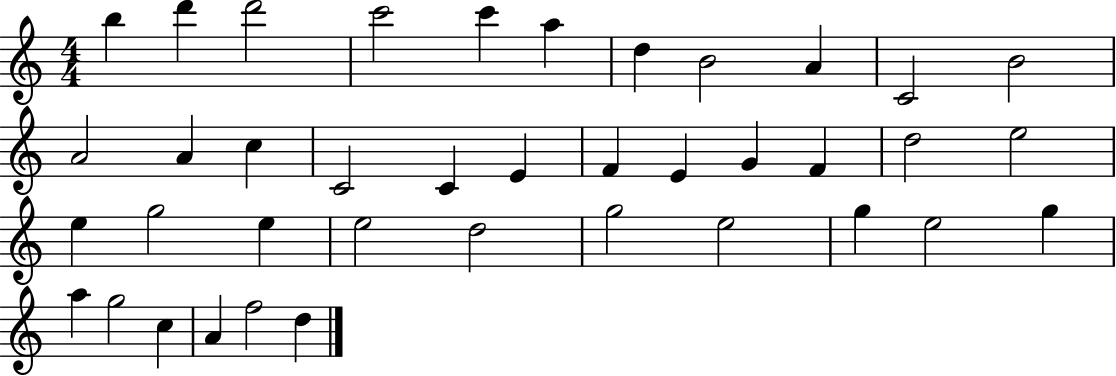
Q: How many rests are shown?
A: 0